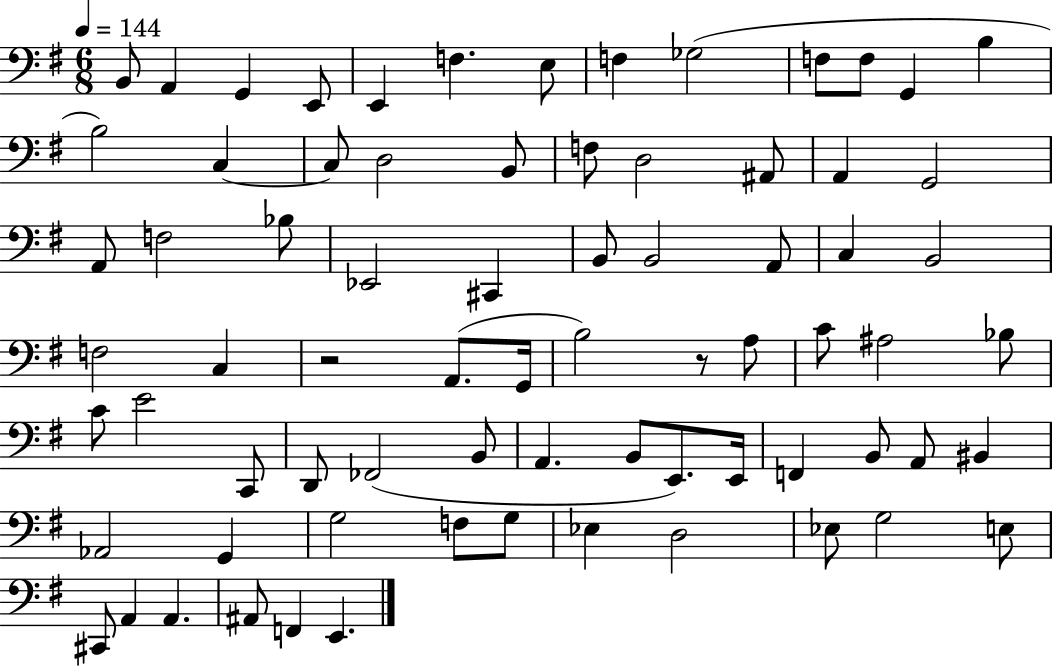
B2/e A2/q G2/q E2/e E2/q F3/q. E3/e F3/q Gb3/h F3/e F3/e G2/q B3/q B3/h C3/q C3/e D3/h B2/e F3/e D3/h A#2/e A2/q G2/h A2/e F3/h Bb3/e Eb2/h C#2/q B2/e B2/h A2/e C3/q B2/h F3/h C3/q R/h A2/e. G2/s B3/h R/e A3/e C4/e A#3/h Bb3/e C4/e E4/h C2/e D2/e Fb2/h B2/e A2/q. B2/e E2/e. E2/s F2/q B2/e A2/e B#2/q Ab2/h G2/q G3/h F3/e G3/e Eb3/q D3/h Eb3/e G3/h E3/e C#2/e A2/q A2/q. A#2/e F2/q E2/q.